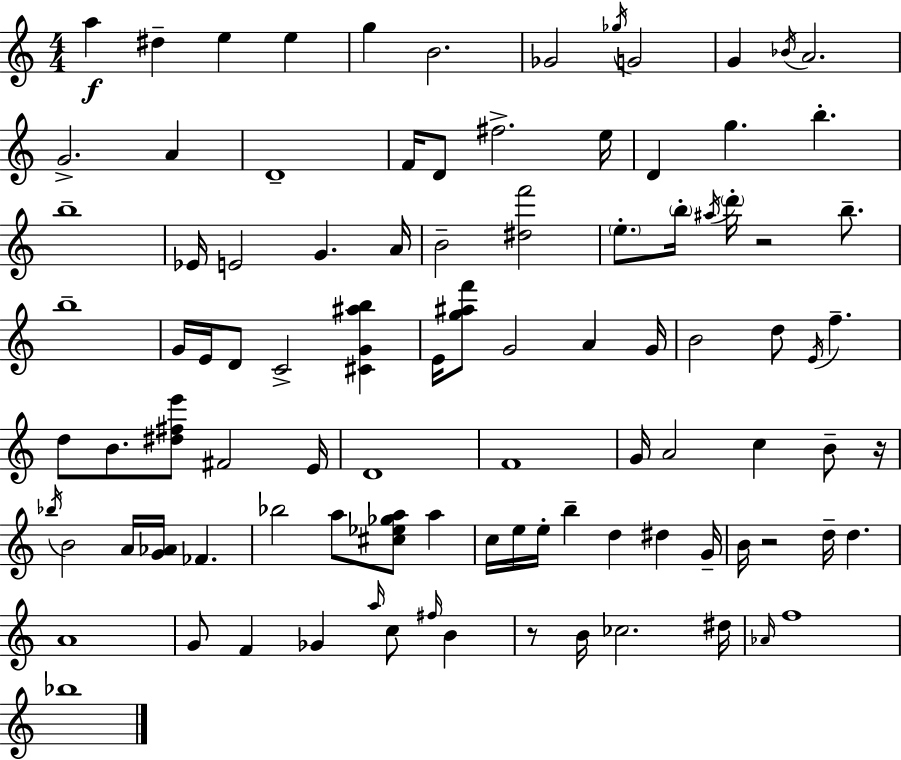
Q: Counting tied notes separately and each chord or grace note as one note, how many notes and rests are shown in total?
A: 97